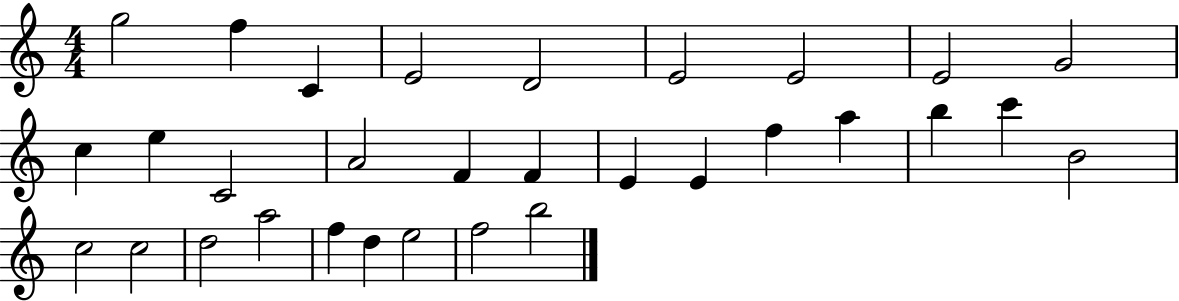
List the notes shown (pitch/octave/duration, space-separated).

G5/h F5/q C4/q E4/h D4/h E4/h E4/h E4/h G4/h C5/q E5/q C4/h A4/h F4/q F4/q E4/q E4/q F5/q A5/q B5/q C6/q B4/h C5/h C5/h D5/h A5/h F5/q D5/q E5/h F5/h B5/h